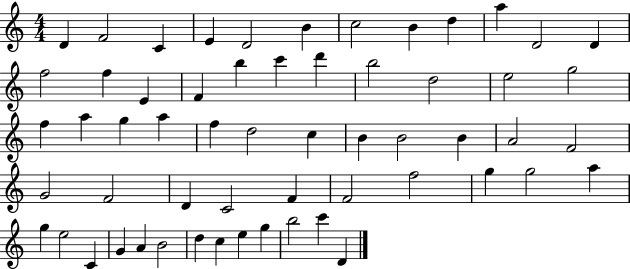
X:1
T:
M:4/4
L:1/8
K:C
D2 F4 C2 | E2 D4 B2 | c4 B2 d2 | a2 D4 D2 |
f4 f2 E2 | F2 b2 c'2 d'2 | b4 d4 | e4 g4 |
f2 a2 g2 a2 | f2 d4 c2 | B2 B4 B2 | A4 F4 |
G4 F4 | D2 C4 F2 | F4 f4 | g2 g4 a2 |
g2 e4 C2 | G2 A2 B4 | d2 c2 e2 g2 | b4 c'2 D2 |]